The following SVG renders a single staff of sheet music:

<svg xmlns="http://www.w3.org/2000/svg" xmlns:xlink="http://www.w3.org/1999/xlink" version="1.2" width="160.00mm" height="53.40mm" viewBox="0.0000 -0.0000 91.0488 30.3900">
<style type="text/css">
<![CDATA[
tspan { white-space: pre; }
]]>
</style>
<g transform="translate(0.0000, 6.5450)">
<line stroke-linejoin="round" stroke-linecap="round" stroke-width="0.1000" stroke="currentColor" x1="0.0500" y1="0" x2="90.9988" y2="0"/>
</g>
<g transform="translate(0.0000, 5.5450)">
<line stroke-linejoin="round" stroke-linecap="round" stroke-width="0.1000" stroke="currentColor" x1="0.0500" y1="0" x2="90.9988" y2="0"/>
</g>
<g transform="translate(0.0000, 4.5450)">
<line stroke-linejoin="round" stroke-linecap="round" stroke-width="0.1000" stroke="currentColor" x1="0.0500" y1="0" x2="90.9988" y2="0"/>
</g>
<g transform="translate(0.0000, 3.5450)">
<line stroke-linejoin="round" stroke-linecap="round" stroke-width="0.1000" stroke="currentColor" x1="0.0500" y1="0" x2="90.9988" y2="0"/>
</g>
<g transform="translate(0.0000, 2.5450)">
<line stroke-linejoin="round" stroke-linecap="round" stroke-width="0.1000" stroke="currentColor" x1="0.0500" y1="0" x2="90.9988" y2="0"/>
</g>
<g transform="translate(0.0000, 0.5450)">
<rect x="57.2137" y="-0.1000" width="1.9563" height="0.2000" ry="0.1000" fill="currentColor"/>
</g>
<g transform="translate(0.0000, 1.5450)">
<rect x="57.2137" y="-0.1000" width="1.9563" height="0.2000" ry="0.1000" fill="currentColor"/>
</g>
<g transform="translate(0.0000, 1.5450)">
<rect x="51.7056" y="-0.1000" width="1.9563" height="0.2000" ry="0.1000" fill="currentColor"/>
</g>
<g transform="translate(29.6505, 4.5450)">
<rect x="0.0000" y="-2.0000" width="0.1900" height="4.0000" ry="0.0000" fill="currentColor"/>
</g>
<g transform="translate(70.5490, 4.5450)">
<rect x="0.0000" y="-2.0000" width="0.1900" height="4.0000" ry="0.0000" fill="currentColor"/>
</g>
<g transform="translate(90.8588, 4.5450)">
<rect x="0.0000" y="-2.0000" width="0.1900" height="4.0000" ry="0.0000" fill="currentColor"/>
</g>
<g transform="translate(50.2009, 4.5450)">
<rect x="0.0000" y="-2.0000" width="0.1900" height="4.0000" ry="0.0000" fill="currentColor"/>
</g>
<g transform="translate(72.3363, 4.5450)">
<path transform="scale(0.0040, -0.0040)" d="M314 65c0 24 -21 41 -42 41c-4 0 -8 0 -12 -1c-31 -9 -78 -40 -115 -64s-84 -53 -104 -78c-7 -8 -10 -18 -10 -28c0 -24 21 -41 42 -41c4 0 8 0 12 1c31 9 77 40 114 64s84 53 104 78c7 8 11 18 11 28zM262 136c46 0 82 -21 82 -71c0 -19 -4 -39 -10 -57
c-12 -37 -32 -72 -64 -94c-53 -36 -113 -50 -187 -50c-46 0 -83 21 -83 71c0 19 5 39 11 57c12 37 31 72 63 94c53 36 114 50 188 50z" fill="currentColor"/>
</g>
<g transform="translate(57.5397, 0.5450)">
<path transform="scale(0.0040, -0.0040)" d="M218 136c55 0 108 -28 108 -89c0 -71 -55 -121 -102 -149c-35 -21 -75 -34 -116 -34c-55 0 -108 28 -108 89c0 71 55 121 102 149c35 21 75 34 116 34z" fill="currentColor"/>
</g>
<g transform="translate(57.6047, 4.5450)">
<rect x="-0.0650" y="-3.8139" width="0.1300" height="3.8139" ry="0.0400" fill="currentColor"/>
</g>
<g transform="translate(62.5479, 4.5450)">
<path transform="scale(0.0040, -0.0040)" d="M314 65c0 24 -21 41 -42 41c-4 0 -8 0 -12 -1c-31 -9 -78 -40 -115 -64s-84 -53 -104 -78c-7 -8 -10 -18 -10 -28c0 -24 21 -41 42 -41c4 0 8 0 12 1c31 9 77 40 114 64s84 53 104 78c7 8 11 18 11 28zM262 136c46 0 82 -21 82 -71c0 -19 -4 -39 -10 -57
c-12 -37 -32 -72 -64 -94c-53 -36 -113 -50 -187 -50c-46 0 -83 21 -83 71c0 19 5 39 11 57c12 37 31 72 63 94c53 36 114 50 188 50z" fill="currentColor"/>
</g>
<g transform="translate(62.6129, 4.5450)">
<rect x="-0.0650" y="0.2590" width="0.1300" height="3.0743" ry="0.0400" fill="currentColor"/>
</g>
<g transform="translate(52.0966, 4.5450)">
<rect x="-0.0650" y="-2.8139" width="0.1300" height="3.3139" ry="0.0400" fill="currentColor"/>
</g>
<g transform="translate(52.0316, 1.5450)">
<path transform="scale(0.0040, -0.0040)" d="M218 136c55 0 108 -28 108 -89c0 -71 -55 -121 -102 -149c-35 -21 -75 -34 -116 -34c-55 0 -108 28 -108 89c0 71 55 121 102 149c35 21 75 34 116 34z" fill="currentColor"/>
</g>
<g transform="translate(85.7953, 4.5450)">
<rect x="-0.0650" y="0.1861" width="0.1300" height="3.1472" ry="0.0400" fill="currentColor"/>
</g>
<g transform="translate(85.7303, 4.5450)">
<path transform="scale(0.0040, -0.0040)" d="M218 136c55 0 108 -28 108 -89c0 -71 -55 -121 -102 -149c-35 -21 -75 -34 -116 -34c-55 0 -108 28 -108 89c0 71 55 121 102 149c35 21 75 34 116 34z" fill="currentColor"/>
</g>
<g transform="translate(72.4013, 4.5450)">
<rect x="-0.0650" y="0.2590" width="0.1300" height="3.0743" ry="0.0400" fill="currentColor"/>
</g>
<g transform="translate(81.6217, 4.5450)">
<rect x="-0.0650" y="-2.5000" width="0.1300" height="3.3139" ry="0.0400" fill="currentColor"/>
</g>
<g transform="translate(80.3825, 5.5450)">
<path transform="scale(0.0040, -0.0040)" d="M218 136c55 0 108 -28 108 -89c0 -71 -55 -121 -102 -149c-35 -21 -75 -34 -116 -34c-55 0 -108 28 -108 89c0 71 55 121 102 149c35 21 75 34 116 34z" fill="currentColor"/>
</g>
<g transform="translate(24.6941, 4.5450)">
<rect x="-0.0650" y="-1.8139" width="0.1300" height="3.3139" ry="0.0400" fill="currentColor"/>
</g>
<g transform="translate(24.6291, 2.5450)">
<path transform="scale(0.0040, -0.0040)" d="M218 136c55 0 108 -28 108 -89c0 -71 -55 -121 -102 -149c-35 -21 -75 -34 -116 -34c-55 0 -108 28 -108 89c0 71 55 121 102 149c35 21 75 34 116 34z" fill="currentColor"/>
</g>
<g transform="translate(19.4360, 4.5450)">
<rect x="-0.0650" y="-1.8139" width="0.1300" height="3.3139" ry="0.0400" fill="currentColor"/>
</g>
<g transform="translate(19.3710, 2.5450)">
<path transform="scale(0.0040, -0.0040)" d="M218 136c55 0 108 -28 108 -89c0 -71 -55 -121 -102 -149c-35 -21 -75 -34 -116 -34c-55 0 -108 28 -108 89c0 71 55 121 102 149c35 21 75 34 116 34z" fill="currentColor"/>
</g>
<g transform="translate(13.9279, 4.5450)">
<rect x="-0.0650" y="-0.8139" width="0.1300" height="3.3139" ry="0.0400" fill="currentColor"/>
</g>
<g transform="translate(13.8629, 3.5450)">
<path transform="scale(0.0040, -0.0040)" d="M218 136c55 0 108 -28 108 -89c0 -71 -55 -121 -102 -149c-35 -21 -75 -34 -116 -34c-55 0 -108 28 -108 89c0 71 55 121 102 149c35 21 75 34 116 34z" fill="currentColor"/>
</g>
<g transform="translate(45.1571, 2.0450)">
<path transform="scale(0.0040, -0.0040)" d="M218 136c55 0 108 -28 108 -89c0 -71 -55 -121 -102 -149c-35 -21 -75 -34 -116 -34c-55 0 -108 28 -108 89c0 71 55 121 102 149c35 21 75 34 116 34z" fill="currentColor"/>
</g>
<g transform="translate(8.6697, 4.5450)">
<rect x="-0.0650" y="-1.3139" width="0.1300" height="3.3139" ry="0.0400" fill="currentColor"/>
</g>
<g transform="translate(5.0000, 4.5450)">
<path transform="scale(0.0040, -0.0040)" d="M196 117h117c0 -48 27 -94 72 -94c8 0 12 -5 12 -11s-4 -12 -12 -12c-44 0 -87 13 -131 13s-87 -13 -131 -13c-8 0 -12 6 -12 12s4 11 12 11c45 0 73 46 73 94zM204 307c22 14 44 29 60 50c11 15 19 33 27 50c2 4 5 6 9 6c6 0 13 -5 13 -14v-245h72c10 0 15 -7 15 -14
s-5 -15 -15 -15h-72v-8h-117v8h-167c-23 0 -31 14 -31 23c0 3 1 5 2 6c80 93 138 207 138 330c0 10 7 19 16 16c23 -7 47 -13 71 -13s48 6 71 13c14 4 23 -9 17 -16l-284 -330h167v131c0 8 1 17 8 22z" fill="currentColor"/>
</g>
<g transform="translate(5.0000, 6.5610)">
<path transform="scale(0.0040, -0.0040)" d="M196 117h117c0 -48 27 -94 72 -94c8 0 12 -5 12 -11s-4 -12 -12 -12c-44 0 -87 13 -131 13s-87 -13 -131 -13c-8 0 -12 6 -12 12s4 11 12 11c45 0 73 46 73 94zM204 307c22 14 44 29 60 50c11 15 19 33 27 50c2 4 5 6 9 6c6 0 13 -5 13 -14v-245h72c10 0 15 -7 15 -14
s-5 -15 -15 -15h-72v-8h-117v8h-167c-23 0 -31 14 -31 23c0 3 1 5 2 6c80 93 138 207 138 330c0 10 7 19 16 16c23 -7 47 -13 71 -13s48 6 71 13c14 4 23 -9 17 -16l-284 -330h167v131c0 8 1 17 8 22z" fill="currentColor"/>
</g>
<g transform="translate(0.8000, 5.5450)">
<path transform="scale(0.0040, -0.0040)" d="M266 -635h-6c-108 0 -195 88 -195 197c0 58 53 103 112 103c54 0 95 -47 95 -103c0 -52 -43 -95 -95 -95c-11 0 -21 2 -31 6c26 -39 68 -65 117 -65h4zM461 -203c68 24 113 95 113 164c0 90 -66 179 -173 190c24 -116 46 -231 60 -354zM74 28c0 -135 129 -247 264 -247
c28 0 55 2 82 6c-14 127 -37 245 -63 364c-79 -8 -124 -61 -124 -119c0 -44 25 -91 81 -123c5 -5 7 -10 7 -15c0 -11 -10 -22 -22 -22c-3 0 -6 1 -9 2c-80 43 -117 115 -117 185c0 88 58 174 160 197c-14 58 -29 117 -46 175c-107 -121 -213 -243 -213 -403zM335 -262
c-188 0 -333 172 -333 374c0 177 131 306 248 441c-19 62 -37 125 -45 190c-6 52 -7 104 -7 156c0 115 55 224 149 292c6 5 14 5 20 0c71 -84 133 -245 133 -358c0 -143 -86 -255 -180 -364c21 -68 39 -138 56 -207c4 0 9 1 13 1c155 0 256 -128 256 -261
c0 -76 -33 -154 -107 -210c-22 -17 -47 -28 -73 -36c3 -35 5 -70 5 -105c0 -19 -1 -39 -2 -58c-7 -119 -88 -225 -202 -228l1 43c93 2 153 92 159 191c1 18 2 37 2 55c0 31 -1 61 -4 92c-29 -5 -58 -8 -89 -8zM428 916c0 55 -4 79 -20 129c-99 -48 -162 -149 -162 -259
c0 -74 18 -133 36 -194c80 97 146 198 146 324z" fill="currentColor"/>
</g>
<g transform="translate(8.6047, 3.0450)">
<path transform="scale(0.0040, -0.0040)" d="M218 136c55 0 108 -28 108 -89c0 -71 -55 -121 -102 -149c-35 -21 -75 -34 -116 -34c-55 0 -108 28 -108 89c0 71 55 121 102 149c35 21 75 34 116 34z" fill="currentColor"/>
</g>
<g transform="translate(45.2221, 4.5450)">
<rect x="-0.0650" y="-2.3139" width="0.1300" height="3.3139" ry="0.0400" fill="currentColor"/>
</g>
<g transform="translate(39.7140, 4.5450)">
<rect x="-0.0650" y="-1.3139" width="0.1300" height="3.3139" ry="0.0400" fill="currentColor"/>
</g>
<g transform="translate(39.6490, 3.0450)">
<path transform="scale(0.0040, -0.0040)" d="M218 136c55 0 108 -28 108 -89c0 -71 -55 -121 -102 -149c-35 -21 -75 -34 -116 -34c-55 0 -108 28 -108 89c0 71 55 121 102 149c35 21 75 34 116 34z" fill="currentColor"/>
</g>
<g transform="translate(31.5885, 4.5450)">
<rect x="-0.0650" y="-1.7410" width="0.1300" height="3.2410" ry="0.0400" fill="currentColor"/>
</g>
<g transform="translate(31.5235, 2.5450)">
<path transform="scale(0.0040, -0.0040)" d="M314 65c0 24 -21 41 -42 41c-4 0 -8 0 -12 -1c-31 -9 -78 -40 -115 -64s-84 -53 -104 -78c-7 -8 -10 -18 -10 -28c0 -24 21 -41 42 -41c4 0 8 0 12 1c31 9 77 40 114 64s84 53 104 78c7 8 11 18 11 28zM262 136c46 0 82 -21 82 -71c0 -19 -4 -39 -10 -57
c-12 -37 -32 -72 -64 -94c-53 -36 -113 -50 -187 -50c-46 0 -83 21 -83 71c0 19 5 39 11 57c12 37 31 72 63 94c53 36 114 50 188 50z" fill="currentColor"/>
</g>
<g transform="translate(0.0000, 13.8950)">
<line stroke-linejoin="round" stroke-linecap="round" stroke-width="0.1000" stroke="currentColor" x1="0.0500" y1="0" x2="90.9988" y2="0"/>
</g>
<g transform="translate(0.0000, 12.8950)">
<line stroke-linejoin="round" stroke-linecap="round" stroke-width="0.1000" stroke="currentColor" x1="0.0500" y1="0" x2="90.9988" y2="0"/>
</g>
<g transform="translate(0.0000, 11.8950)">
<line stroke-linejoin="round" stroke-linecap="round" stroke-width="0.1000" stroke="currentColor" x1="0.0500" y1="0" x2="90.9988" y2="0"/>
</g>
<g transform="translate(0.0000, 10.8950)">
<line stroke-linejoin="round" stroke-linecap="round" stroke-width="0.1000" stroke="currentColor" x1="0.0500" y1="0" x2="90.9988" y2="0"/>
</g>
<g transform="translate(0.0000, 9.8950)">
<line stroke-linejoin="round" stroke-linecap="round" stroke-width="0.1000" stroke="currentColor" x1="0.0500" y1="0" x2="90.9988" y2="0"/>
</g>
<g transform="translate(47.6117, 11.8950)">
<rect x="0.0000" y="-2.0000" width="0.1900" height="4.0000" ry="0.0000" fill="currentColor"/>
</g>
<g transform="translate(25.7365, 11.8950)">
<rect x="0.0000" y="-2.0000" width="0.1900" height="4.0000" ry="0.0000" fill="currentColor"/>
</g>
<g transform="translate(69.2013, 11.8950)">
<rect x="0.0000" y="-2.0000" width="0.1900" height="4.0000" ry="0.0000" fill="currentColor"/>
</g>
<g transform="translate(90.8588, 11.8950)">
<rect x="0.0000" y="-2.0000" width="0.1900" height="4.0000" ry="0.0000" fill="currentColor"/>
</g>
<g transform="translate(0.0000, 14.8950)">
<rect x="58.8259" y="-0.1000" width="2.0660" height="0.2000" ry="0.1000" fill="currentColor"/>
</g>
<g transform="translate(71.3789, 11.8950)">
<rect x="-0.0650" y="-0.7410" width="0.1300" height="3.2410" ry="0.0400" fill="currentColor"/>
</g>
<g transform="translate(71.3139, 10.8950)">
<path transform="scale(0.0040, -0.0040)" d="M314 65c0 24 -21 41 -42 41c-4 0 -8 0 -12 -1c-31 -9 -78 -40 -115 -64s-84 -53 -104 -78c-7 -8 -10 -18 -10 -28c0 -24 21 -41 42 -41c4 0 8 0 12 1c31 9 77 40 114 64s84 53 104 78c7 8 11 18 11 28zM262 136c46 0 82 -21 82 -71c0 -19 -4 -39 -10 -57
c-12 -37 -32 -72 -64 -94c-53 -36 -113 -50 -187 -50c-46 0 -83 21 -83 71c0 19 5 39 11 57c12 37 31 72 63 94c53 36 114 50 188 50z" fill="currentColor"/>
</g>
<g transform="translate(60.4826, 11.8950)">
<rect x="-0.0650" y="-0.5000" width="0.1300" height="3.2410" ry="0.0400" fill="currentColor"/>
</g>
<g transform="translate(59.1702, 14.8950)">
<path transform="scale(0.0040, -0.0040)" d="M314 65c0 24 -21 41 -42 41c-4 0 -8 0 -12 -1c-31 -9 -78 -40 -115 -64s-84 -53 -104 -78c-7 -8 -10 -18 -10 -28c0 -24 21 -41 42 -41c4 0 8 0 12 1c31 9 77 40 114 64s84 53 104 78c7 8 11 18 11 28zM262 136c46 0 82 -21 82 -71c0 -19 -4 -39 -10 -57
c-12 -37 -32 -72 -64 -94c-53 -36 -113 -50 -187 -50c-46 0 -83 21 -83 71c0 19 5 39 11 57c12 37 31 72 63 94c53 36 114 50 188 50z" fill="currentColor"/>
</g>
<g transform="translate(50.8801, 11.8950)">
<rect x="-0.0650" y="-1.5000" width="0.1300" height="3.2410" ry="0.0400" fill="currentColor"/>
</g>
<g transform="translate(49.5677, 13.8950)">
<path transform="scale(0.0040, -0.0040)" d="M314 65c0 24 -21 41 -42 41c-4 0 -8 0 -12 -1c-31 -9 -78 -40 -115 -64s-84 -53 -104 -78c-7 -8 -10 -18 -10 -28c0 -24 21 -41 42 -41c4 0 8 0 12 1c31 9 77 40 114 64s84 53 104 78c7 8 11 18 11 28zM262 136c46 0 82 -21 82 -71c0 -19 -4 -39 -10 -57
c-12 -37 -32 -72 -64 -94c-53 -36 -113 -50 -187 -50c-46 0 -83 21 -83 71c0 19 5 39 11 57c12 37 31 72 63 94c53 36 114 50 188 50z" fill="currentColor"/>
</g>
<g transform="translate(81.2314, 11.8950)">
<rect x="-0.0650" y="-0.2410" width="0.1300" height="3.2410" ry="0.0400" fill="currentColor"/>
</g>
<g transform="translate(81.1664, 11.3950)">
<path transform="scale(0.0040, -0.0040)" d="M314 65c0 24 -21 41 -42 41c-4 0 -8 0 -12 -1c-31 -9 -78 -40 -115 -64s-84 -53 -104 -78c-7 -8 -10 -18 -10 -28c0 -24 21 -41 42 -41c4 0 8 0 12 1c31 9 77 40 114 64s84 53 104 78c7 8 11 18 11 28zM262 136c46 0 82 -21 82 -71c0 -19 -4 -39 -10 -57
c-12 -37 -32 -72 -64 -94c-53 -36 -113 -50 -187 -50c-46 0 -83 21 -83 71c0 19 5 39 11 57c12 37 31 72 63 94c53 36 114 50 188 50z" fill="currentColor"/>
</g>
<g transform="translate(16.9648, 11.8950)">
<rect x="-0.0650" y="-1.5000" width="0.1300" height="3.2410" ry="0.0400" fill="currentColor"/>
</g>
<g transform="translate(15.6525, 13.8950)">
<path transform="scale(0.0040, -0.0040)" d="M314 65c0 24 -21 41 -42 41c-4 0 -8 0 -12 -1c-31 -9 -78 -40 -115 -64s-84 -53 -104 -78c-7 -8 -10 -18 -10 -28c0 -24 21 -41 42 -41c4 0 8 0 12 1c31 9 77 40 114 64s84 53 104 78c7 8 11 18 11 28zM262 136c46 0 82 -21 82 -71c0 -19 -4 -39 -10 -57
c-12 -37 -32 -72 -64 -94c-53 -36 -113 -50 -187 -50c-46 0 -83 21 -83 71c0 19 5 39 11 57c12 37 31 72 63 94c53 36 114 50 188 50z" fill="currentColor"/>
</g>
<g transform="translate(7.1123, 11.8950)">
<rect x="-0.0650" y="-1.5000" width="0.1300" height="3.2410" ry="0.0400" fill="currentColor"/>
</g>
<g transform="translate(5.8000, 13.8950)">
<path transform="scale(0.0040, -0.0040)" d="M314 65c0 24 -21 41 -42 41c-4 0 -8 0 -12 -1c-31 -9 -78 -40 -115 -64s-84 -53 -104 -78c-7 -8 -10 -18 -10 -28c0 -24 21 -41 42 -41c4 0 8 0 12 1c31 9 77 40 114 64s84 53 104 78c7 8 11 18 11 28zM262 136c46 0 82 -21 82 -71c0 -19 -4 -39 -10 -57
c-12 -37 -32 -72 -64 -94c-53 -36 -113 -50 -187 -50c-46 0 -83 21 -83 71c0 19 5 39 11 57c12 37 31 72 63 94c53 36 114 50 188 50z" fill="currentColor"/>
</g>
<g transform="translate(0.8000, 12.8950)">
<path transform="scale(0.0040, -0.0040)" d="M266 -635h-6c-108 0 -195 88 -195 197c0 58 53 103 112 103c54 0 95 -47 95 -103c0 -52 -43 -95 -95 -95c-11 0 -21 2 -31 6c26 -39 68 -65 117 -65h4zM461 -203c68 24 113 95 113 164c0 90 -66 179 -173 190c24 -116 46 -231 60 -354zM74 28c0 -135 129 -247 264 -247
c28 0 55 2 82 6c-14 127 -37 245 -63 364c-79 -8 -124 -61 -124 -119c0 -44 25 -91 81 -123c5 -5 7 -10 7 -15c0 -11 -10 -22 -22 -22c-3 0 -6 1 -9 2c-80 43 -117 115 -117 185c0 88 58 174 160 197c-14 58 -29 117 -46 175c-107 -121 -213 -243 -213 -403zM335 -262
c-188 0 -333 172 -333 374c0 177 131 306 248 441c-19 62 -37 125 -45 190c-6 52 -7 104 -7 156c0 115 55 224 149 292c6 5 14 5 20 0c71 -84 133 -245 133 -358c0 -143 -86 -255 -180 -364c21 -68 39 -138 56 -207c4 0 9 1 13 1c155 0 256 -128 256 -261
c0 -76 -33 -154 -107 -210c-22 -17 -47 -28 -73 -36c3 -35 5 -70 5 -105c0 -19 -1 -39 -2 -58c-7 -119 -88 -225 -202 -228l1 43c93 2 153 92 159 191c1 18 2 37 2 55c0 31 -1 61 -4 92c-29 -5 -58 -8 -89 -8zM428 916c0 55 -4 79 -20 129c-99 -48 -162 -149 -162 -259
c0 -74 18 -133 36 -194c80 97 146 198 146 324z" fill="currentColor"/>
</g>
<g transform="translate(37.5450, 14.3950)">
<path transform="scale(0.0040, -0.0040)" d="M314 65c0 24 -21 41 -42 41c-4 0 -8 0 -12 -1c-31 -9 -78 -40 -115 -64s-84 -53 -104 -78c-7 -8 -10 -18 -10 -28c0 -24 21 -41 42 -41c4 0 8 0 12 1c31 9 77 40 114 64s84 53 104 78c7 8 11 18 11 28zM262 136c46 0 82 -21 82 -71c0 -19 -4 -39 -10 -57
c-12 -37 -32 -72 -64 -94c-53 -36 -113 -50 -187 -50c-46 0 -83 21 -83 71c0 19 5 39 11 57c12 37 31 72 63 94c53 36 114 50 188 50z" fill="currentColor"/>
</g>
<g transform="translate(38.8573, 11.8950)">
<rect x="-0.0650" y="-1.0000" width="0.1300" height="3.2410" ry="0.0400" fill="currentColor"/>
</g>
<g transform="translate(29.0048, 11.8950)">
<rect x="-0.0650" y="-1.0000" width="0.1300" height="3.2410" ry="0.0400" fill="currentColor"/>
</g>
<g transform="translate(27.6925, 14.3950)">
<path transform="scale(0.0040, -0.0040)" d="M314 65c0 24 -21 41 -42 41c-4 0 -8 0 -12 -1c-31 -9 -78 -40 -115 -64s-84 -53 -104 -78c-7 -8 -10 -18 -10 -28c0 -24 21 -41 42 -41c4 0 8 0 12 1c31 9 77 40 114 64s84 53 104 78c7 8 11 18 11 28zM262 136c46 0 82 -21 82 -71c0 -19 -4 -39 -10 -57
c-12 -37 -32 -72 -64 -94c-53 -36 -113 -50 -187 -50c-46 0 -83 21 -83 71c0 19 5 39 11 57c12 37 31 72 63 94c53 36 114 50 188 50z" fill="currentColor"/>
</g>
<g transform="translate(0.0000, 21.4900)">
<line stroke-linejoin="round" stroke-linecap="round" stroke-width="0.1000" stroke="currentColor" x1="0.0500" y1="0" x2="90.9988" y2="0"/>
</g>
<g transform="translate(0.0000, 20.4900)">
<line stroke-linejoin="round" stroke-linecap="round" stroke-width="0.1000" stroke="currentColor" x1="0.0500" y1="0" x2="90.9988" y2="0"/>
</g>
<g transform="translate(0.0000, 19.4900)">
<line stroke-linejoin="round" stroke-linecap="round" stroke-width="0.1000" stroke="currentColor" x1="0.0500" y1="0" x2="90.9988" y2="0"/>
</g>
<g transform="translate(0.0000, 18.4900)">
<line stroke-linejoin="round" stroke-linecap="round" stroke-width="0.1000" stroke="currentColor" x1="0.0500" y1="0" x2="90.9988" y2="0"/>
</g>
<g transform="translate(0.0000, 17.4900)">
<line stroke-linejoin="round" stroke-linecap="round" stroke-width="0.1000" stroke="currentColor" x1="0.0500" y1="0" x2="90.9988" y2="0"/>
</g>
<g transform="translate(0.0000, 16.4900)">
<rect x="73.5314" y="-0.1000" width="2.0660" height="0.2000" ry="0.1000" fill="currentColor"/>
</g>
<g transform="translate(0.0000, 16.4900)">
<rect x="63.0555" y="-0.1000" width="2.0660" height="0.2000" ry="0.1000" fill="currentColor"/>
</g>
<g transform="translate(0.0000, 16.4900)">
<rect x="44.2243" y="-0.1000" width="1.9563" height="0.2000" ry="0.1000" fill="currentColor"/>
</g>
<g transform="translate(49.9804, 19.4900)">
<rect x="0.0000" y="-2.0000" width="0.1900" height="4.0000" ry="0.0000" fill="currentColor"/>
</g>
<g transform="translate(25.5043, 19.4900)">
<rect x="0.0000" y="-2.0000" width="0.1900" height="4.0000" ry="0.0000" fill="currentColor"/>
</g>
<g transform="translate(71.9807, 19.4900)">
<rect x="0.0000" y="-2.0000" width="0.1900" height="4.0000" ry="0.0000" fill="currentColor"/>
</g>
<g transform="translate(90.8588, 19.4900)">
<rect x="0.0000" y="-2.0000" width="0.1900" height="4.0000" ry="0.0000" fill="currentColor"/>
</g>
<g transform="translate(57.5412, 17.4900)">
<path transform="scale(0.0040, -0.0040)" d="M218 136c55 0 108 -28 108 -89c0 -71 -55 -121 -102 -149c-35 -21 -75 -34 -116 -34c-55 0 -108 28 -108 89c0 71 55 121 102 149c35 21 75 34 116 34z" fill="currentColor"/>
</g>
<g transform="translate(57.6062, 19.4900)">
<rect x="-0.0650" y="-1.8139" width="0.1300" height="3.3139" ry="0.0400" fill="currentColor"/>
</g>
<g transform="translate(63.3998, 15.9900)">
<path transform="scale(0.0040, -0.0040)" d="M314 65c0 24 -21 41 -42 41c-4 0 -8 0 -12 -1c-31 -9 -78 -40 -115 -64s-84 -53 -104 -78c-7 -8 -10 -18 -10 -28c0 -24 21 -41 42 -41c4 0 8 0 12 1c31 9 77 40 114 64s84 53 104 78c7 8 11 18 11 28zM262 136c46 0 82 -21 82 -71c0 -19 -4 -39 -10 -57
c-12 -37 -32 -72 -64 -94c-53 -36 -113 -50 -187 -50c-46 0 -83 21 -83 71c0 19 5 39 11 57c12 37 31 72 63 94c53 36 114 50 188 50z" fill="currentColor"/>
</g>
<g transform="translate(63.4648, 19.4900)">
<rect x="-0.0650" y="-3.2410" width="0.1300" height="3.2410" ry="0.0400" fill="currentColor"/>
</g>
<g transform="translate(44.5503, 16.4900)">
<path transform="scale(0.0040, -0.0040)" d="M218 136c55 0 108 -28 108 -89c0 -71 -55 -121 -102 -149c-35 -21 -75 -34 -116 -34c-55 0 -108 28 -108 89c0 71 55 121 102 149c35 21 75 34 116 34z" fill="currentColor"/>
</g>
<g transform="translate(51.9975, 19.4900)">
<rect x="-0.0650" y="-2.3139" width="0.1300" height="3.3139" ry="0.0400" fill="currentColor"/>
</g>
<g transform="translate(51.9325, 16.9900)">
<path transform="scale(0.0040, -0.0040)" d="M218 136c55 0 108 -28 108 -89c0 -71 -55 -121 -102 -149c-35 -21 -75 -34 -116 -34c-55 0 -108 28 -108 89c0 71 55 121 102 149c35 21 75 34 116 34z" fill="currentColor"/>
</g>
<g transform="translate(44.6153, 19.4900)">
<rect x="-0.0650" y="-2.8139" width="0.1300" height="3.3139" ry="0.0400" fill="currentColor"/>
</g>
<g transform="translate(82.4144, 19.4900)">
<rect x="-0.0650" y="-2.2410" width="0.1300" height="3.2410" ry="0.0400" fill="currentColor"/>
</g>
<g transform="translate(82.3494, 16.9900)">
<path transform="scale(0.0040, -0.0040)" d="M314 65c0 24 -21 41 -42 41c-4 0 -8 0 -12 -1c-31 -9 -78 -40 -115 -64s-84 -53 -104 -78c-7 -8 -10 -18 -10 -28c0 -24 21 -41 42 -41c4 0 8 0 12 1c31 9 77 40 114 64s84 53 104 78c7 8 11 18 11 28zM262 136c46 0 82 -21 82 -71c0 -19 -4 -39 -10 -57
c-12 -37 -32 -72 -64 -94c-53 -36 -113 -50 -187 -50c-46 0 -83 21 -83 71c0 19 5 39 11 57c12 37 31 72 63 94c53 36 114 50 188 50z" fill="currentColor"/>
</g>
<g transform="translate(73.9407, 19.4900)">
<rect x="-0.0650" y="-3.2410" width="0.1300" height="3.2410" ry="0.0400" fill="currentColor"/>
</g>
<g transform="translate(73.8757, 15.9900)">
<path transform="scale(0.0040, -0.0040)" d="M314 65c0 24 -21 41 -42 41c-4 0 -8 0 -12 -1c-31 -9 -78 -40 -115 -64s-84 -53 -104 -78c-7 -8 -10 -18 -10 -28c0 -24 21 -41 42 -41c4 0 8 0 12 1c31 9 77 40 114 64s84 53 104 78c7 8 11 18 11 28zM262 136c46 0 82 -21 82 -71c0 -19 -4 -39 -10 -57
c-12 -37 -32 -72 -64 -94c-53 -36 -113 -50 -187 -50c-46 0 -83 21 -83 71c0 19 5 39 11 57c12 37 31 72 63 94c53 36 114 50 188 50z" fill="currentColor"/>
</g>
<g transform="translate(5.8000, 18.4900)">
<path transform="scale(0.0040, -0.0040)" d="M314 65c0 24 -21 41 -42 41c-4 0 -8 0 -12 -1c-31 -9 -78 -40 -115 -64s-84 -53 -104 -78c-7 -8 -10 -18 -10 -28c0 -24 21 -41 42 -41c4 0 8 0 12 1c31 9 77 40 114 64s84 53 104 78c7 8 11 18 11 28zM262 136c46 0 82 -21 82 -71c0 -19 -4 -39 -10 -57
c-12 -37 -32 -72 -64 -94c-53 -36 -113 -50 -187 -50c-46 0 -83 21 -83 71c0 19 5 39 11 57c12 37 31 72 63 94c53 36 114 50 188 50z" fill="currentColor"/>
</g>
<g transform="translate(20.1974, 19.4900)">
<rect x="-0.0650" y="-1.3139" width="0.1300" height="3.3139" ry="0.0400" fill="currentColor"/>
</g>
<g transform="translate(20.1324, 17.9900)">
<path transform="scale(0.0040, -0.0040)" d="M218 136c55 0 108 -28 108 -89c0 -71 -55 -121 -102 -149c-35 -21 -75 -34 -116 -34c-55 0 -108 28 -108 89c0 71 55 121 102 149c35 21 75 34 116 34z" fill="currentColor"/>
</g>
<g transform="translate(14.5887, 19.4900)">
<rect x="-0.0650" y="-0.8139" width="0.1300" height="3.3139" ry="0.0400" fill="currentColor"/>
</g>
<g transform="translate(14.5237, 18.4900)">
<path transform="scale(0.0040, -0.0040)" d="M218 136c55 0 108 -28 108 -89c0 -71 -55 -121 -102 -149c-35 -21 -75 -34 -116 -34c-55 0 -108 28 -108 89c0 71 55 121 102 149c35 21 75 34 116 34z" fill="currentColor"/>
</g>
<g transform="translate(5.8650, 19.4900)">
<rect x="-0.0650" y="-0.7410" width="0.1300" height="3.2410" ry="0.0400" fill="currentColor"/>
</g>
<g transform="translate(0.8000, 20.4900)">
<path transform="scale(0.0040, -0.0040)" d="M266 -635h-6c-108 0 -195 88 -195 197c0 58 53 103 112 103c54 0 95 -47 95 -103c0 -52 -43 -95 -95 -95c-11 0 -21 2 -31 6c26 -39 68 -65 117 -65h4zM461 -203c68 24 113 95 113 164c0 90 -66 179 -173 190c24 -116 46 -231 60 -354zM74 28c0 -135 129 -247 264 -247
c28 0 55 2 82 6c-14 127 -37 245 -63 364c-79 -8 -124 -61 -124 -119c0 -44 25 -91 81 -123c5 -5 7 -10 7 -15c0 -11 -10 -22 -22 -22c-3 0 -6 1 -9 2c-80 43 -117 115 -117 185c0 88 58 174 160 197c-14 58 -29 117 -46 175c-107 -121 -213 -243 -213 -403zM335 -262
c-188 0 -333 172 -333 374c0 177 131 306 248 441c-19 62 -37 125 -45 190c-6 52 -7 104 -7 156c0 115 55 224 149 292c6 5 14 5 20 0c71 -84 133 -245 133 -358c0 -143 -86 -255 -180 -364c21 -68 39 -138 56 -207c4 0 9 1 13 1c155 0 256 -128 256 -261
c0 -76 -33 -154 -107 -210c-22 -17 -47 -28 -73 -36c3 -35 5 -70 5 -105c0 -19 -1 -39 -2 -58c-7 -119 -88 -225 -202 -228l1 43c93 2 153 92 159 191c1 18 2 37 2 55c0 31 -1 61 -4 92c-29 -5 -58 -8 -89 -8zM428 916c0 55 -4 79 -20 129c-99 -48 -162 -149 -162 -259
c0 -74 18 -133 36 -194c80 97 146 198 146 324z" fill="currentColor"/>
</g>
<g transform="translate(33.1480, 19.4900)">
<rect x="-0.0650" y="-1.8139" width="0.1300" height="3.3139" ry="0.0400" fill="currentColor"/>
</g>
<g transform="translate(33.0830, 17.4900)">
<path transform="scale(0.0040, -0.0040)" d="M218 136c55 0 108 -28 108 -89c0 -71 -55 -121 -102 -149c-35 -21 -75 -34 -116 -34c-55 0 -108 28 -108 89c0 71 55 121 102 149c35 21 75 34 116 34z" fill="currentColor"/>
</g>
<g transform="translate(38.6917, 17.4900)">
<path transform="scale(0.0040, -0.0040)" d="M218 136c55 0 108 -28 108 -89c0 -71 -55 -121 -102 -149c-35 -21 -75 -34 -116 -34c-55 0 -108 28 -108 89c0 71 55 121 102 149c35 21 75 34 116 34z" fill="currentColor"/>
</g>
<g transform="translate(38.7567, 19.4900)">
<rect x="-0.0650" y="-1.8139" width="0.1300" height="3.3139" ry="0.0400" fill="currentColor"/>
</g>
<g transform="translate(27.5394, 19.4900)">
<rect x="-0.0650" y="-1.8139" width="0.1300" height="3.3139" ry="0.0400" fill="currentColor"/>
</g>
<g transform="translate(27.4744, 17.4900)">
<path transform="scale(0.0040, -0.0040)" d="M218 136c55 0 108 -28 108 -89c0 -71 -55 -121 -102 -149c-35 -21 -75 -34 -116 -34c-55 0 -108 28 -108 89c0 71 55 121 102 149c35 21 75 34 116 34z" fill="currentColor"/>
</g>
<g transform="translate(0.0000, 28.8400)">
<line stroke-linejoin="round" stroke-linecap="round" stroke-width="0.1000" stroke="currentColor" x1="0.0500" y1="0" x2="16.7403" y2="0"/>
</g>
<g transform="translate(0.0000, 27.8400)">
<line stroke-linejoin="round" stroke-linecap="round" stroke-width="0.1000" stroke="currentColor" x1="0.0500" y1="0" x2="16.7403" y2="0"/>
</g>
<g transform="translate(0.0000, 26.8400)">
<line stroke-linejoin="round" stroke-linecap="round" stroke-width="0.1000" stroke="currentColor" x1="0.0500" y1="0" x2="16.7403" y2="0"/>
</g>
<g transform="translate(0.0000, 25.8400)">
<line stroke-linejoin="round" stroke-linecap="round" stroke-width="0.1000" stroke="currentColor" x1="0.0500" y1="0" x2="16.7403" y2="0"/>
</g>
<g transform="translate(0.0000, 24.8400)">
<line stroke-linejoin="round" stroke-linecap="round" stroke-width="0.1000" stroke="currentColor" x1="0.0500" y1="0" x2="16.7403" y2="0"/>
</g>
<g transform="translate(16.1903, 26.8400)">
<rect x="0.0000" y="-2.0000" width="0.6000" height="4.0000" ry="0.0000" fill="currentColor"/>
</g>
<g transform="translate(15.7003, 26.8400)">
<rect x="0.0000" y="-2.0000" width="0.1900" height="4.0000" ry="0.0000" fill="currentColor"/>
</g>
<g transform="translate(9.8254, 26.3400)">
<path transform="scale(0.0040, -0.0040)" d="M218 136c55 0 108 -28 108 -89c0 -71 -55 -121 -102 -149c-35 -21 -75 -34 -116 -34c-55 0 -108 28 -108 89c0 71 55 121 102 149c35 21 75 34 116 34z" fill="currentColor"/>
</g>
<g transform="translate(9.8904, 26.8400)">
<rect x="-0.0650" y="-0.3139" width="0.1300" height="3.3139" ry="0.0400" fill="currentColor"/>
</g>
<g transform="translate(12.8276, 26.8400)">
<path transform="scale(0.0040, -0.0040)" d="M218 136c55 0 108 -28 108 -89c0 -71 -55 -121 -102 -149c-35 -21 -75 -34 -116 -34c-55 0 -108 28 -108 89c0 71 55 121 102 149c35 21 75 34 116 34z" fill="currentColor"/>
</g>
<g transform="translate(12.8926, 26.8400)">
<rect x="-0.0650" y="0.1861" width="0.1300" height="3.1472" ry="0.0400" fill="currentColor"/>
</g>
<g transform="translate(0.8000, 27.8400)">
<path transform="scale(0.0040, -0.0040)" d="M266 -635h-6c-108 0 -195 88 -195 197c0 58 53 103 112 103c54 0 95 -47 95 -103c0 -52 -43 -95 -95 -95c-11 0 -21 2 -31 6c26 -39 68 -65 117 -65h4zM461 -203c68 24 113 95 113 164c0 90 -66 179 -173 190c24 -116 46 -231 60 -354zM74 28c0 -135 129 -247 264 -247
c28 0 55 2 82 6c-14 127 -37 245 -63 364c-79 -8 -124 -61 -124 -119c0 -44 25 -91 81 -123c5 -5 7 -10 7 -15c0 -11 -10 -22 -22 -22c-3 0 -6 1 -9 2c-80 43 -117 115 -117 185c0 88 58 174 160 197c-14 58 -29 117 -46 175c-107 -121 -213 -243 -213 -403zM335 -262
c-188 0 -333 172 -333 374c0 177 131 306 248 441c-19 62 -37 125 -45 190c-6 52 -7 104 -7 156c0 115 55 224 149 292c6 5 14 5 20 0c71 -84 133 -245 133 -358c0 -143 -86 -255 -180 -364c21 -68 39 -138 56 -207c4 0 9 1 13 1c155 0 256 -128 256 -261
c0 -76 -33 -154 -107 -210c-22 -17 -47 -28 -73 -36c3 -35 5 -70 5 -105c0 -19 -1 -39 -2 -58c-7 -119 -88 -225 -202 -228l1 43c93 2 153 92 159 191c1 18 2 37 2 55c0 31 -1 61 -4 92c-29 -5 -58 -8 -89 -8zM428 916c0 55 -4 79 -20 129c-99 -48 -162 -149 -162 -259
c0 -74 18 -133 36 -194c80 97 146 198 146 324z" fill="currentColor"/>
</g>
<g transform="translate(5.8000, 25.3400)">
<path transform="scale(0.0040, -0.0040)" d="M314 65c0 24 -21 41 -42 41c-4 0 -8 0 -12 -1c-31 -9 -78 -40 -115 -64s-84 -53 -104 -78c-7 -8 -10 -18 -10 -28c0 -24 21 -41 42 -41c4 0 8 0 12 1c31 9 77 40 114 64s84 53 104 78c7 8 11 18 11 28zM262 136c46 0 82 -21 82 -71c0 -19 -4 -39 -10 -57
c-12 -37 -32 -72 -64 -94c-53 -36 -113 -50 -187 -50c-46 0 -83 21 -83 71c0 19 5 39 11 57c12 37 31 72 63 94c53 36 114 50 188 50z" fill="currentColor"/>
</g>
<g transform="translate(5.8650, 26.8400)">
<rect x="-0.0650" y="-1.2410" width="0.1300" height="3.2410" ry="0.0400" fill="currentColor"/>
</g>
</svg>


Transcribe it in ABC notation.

X:1
T:
M:4/4
L:1/8
K:C
e2 d2 f2 f2 | f4 e2 g2 | a2 c'2 B4 | B4 G2 B2 |
E4 E4 | D4 D4 | E4 C4 | d4 c4 |
d4 d2 e2 | f2 f2 f2 a2 | g2 f2 b4 | b4 g4 |
e4 c2 B2 |]